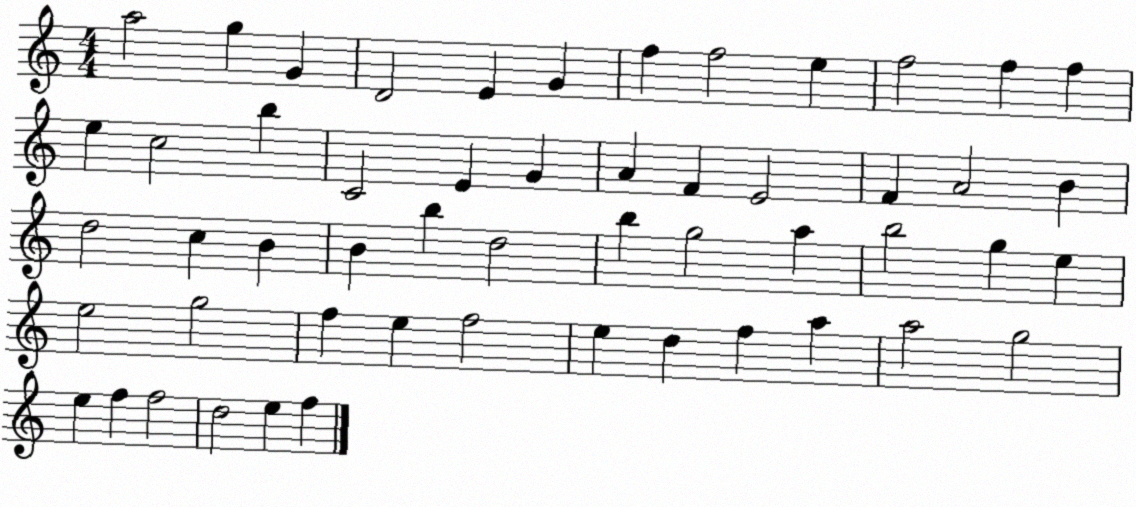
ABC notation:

X:1
T:
M:4/4
L:1/8
K:C
a4 g2 G2 | D4 E2 G2 | f2 f4 e2 | f4 f2 f2 |
e2 c4 b2 | C4 E2 G2 | A2 F2 E4 | F2 A4 B2 |
d4 c2 B2 | B2 b2 d4 | b2 g4 a2 | b4 g2 e2 |
e4 g4 | f2 e2 f4 | e2 d2 f2 a2 | a4 g4 |
e2 f2 f4 | d4 e2 f2 |]